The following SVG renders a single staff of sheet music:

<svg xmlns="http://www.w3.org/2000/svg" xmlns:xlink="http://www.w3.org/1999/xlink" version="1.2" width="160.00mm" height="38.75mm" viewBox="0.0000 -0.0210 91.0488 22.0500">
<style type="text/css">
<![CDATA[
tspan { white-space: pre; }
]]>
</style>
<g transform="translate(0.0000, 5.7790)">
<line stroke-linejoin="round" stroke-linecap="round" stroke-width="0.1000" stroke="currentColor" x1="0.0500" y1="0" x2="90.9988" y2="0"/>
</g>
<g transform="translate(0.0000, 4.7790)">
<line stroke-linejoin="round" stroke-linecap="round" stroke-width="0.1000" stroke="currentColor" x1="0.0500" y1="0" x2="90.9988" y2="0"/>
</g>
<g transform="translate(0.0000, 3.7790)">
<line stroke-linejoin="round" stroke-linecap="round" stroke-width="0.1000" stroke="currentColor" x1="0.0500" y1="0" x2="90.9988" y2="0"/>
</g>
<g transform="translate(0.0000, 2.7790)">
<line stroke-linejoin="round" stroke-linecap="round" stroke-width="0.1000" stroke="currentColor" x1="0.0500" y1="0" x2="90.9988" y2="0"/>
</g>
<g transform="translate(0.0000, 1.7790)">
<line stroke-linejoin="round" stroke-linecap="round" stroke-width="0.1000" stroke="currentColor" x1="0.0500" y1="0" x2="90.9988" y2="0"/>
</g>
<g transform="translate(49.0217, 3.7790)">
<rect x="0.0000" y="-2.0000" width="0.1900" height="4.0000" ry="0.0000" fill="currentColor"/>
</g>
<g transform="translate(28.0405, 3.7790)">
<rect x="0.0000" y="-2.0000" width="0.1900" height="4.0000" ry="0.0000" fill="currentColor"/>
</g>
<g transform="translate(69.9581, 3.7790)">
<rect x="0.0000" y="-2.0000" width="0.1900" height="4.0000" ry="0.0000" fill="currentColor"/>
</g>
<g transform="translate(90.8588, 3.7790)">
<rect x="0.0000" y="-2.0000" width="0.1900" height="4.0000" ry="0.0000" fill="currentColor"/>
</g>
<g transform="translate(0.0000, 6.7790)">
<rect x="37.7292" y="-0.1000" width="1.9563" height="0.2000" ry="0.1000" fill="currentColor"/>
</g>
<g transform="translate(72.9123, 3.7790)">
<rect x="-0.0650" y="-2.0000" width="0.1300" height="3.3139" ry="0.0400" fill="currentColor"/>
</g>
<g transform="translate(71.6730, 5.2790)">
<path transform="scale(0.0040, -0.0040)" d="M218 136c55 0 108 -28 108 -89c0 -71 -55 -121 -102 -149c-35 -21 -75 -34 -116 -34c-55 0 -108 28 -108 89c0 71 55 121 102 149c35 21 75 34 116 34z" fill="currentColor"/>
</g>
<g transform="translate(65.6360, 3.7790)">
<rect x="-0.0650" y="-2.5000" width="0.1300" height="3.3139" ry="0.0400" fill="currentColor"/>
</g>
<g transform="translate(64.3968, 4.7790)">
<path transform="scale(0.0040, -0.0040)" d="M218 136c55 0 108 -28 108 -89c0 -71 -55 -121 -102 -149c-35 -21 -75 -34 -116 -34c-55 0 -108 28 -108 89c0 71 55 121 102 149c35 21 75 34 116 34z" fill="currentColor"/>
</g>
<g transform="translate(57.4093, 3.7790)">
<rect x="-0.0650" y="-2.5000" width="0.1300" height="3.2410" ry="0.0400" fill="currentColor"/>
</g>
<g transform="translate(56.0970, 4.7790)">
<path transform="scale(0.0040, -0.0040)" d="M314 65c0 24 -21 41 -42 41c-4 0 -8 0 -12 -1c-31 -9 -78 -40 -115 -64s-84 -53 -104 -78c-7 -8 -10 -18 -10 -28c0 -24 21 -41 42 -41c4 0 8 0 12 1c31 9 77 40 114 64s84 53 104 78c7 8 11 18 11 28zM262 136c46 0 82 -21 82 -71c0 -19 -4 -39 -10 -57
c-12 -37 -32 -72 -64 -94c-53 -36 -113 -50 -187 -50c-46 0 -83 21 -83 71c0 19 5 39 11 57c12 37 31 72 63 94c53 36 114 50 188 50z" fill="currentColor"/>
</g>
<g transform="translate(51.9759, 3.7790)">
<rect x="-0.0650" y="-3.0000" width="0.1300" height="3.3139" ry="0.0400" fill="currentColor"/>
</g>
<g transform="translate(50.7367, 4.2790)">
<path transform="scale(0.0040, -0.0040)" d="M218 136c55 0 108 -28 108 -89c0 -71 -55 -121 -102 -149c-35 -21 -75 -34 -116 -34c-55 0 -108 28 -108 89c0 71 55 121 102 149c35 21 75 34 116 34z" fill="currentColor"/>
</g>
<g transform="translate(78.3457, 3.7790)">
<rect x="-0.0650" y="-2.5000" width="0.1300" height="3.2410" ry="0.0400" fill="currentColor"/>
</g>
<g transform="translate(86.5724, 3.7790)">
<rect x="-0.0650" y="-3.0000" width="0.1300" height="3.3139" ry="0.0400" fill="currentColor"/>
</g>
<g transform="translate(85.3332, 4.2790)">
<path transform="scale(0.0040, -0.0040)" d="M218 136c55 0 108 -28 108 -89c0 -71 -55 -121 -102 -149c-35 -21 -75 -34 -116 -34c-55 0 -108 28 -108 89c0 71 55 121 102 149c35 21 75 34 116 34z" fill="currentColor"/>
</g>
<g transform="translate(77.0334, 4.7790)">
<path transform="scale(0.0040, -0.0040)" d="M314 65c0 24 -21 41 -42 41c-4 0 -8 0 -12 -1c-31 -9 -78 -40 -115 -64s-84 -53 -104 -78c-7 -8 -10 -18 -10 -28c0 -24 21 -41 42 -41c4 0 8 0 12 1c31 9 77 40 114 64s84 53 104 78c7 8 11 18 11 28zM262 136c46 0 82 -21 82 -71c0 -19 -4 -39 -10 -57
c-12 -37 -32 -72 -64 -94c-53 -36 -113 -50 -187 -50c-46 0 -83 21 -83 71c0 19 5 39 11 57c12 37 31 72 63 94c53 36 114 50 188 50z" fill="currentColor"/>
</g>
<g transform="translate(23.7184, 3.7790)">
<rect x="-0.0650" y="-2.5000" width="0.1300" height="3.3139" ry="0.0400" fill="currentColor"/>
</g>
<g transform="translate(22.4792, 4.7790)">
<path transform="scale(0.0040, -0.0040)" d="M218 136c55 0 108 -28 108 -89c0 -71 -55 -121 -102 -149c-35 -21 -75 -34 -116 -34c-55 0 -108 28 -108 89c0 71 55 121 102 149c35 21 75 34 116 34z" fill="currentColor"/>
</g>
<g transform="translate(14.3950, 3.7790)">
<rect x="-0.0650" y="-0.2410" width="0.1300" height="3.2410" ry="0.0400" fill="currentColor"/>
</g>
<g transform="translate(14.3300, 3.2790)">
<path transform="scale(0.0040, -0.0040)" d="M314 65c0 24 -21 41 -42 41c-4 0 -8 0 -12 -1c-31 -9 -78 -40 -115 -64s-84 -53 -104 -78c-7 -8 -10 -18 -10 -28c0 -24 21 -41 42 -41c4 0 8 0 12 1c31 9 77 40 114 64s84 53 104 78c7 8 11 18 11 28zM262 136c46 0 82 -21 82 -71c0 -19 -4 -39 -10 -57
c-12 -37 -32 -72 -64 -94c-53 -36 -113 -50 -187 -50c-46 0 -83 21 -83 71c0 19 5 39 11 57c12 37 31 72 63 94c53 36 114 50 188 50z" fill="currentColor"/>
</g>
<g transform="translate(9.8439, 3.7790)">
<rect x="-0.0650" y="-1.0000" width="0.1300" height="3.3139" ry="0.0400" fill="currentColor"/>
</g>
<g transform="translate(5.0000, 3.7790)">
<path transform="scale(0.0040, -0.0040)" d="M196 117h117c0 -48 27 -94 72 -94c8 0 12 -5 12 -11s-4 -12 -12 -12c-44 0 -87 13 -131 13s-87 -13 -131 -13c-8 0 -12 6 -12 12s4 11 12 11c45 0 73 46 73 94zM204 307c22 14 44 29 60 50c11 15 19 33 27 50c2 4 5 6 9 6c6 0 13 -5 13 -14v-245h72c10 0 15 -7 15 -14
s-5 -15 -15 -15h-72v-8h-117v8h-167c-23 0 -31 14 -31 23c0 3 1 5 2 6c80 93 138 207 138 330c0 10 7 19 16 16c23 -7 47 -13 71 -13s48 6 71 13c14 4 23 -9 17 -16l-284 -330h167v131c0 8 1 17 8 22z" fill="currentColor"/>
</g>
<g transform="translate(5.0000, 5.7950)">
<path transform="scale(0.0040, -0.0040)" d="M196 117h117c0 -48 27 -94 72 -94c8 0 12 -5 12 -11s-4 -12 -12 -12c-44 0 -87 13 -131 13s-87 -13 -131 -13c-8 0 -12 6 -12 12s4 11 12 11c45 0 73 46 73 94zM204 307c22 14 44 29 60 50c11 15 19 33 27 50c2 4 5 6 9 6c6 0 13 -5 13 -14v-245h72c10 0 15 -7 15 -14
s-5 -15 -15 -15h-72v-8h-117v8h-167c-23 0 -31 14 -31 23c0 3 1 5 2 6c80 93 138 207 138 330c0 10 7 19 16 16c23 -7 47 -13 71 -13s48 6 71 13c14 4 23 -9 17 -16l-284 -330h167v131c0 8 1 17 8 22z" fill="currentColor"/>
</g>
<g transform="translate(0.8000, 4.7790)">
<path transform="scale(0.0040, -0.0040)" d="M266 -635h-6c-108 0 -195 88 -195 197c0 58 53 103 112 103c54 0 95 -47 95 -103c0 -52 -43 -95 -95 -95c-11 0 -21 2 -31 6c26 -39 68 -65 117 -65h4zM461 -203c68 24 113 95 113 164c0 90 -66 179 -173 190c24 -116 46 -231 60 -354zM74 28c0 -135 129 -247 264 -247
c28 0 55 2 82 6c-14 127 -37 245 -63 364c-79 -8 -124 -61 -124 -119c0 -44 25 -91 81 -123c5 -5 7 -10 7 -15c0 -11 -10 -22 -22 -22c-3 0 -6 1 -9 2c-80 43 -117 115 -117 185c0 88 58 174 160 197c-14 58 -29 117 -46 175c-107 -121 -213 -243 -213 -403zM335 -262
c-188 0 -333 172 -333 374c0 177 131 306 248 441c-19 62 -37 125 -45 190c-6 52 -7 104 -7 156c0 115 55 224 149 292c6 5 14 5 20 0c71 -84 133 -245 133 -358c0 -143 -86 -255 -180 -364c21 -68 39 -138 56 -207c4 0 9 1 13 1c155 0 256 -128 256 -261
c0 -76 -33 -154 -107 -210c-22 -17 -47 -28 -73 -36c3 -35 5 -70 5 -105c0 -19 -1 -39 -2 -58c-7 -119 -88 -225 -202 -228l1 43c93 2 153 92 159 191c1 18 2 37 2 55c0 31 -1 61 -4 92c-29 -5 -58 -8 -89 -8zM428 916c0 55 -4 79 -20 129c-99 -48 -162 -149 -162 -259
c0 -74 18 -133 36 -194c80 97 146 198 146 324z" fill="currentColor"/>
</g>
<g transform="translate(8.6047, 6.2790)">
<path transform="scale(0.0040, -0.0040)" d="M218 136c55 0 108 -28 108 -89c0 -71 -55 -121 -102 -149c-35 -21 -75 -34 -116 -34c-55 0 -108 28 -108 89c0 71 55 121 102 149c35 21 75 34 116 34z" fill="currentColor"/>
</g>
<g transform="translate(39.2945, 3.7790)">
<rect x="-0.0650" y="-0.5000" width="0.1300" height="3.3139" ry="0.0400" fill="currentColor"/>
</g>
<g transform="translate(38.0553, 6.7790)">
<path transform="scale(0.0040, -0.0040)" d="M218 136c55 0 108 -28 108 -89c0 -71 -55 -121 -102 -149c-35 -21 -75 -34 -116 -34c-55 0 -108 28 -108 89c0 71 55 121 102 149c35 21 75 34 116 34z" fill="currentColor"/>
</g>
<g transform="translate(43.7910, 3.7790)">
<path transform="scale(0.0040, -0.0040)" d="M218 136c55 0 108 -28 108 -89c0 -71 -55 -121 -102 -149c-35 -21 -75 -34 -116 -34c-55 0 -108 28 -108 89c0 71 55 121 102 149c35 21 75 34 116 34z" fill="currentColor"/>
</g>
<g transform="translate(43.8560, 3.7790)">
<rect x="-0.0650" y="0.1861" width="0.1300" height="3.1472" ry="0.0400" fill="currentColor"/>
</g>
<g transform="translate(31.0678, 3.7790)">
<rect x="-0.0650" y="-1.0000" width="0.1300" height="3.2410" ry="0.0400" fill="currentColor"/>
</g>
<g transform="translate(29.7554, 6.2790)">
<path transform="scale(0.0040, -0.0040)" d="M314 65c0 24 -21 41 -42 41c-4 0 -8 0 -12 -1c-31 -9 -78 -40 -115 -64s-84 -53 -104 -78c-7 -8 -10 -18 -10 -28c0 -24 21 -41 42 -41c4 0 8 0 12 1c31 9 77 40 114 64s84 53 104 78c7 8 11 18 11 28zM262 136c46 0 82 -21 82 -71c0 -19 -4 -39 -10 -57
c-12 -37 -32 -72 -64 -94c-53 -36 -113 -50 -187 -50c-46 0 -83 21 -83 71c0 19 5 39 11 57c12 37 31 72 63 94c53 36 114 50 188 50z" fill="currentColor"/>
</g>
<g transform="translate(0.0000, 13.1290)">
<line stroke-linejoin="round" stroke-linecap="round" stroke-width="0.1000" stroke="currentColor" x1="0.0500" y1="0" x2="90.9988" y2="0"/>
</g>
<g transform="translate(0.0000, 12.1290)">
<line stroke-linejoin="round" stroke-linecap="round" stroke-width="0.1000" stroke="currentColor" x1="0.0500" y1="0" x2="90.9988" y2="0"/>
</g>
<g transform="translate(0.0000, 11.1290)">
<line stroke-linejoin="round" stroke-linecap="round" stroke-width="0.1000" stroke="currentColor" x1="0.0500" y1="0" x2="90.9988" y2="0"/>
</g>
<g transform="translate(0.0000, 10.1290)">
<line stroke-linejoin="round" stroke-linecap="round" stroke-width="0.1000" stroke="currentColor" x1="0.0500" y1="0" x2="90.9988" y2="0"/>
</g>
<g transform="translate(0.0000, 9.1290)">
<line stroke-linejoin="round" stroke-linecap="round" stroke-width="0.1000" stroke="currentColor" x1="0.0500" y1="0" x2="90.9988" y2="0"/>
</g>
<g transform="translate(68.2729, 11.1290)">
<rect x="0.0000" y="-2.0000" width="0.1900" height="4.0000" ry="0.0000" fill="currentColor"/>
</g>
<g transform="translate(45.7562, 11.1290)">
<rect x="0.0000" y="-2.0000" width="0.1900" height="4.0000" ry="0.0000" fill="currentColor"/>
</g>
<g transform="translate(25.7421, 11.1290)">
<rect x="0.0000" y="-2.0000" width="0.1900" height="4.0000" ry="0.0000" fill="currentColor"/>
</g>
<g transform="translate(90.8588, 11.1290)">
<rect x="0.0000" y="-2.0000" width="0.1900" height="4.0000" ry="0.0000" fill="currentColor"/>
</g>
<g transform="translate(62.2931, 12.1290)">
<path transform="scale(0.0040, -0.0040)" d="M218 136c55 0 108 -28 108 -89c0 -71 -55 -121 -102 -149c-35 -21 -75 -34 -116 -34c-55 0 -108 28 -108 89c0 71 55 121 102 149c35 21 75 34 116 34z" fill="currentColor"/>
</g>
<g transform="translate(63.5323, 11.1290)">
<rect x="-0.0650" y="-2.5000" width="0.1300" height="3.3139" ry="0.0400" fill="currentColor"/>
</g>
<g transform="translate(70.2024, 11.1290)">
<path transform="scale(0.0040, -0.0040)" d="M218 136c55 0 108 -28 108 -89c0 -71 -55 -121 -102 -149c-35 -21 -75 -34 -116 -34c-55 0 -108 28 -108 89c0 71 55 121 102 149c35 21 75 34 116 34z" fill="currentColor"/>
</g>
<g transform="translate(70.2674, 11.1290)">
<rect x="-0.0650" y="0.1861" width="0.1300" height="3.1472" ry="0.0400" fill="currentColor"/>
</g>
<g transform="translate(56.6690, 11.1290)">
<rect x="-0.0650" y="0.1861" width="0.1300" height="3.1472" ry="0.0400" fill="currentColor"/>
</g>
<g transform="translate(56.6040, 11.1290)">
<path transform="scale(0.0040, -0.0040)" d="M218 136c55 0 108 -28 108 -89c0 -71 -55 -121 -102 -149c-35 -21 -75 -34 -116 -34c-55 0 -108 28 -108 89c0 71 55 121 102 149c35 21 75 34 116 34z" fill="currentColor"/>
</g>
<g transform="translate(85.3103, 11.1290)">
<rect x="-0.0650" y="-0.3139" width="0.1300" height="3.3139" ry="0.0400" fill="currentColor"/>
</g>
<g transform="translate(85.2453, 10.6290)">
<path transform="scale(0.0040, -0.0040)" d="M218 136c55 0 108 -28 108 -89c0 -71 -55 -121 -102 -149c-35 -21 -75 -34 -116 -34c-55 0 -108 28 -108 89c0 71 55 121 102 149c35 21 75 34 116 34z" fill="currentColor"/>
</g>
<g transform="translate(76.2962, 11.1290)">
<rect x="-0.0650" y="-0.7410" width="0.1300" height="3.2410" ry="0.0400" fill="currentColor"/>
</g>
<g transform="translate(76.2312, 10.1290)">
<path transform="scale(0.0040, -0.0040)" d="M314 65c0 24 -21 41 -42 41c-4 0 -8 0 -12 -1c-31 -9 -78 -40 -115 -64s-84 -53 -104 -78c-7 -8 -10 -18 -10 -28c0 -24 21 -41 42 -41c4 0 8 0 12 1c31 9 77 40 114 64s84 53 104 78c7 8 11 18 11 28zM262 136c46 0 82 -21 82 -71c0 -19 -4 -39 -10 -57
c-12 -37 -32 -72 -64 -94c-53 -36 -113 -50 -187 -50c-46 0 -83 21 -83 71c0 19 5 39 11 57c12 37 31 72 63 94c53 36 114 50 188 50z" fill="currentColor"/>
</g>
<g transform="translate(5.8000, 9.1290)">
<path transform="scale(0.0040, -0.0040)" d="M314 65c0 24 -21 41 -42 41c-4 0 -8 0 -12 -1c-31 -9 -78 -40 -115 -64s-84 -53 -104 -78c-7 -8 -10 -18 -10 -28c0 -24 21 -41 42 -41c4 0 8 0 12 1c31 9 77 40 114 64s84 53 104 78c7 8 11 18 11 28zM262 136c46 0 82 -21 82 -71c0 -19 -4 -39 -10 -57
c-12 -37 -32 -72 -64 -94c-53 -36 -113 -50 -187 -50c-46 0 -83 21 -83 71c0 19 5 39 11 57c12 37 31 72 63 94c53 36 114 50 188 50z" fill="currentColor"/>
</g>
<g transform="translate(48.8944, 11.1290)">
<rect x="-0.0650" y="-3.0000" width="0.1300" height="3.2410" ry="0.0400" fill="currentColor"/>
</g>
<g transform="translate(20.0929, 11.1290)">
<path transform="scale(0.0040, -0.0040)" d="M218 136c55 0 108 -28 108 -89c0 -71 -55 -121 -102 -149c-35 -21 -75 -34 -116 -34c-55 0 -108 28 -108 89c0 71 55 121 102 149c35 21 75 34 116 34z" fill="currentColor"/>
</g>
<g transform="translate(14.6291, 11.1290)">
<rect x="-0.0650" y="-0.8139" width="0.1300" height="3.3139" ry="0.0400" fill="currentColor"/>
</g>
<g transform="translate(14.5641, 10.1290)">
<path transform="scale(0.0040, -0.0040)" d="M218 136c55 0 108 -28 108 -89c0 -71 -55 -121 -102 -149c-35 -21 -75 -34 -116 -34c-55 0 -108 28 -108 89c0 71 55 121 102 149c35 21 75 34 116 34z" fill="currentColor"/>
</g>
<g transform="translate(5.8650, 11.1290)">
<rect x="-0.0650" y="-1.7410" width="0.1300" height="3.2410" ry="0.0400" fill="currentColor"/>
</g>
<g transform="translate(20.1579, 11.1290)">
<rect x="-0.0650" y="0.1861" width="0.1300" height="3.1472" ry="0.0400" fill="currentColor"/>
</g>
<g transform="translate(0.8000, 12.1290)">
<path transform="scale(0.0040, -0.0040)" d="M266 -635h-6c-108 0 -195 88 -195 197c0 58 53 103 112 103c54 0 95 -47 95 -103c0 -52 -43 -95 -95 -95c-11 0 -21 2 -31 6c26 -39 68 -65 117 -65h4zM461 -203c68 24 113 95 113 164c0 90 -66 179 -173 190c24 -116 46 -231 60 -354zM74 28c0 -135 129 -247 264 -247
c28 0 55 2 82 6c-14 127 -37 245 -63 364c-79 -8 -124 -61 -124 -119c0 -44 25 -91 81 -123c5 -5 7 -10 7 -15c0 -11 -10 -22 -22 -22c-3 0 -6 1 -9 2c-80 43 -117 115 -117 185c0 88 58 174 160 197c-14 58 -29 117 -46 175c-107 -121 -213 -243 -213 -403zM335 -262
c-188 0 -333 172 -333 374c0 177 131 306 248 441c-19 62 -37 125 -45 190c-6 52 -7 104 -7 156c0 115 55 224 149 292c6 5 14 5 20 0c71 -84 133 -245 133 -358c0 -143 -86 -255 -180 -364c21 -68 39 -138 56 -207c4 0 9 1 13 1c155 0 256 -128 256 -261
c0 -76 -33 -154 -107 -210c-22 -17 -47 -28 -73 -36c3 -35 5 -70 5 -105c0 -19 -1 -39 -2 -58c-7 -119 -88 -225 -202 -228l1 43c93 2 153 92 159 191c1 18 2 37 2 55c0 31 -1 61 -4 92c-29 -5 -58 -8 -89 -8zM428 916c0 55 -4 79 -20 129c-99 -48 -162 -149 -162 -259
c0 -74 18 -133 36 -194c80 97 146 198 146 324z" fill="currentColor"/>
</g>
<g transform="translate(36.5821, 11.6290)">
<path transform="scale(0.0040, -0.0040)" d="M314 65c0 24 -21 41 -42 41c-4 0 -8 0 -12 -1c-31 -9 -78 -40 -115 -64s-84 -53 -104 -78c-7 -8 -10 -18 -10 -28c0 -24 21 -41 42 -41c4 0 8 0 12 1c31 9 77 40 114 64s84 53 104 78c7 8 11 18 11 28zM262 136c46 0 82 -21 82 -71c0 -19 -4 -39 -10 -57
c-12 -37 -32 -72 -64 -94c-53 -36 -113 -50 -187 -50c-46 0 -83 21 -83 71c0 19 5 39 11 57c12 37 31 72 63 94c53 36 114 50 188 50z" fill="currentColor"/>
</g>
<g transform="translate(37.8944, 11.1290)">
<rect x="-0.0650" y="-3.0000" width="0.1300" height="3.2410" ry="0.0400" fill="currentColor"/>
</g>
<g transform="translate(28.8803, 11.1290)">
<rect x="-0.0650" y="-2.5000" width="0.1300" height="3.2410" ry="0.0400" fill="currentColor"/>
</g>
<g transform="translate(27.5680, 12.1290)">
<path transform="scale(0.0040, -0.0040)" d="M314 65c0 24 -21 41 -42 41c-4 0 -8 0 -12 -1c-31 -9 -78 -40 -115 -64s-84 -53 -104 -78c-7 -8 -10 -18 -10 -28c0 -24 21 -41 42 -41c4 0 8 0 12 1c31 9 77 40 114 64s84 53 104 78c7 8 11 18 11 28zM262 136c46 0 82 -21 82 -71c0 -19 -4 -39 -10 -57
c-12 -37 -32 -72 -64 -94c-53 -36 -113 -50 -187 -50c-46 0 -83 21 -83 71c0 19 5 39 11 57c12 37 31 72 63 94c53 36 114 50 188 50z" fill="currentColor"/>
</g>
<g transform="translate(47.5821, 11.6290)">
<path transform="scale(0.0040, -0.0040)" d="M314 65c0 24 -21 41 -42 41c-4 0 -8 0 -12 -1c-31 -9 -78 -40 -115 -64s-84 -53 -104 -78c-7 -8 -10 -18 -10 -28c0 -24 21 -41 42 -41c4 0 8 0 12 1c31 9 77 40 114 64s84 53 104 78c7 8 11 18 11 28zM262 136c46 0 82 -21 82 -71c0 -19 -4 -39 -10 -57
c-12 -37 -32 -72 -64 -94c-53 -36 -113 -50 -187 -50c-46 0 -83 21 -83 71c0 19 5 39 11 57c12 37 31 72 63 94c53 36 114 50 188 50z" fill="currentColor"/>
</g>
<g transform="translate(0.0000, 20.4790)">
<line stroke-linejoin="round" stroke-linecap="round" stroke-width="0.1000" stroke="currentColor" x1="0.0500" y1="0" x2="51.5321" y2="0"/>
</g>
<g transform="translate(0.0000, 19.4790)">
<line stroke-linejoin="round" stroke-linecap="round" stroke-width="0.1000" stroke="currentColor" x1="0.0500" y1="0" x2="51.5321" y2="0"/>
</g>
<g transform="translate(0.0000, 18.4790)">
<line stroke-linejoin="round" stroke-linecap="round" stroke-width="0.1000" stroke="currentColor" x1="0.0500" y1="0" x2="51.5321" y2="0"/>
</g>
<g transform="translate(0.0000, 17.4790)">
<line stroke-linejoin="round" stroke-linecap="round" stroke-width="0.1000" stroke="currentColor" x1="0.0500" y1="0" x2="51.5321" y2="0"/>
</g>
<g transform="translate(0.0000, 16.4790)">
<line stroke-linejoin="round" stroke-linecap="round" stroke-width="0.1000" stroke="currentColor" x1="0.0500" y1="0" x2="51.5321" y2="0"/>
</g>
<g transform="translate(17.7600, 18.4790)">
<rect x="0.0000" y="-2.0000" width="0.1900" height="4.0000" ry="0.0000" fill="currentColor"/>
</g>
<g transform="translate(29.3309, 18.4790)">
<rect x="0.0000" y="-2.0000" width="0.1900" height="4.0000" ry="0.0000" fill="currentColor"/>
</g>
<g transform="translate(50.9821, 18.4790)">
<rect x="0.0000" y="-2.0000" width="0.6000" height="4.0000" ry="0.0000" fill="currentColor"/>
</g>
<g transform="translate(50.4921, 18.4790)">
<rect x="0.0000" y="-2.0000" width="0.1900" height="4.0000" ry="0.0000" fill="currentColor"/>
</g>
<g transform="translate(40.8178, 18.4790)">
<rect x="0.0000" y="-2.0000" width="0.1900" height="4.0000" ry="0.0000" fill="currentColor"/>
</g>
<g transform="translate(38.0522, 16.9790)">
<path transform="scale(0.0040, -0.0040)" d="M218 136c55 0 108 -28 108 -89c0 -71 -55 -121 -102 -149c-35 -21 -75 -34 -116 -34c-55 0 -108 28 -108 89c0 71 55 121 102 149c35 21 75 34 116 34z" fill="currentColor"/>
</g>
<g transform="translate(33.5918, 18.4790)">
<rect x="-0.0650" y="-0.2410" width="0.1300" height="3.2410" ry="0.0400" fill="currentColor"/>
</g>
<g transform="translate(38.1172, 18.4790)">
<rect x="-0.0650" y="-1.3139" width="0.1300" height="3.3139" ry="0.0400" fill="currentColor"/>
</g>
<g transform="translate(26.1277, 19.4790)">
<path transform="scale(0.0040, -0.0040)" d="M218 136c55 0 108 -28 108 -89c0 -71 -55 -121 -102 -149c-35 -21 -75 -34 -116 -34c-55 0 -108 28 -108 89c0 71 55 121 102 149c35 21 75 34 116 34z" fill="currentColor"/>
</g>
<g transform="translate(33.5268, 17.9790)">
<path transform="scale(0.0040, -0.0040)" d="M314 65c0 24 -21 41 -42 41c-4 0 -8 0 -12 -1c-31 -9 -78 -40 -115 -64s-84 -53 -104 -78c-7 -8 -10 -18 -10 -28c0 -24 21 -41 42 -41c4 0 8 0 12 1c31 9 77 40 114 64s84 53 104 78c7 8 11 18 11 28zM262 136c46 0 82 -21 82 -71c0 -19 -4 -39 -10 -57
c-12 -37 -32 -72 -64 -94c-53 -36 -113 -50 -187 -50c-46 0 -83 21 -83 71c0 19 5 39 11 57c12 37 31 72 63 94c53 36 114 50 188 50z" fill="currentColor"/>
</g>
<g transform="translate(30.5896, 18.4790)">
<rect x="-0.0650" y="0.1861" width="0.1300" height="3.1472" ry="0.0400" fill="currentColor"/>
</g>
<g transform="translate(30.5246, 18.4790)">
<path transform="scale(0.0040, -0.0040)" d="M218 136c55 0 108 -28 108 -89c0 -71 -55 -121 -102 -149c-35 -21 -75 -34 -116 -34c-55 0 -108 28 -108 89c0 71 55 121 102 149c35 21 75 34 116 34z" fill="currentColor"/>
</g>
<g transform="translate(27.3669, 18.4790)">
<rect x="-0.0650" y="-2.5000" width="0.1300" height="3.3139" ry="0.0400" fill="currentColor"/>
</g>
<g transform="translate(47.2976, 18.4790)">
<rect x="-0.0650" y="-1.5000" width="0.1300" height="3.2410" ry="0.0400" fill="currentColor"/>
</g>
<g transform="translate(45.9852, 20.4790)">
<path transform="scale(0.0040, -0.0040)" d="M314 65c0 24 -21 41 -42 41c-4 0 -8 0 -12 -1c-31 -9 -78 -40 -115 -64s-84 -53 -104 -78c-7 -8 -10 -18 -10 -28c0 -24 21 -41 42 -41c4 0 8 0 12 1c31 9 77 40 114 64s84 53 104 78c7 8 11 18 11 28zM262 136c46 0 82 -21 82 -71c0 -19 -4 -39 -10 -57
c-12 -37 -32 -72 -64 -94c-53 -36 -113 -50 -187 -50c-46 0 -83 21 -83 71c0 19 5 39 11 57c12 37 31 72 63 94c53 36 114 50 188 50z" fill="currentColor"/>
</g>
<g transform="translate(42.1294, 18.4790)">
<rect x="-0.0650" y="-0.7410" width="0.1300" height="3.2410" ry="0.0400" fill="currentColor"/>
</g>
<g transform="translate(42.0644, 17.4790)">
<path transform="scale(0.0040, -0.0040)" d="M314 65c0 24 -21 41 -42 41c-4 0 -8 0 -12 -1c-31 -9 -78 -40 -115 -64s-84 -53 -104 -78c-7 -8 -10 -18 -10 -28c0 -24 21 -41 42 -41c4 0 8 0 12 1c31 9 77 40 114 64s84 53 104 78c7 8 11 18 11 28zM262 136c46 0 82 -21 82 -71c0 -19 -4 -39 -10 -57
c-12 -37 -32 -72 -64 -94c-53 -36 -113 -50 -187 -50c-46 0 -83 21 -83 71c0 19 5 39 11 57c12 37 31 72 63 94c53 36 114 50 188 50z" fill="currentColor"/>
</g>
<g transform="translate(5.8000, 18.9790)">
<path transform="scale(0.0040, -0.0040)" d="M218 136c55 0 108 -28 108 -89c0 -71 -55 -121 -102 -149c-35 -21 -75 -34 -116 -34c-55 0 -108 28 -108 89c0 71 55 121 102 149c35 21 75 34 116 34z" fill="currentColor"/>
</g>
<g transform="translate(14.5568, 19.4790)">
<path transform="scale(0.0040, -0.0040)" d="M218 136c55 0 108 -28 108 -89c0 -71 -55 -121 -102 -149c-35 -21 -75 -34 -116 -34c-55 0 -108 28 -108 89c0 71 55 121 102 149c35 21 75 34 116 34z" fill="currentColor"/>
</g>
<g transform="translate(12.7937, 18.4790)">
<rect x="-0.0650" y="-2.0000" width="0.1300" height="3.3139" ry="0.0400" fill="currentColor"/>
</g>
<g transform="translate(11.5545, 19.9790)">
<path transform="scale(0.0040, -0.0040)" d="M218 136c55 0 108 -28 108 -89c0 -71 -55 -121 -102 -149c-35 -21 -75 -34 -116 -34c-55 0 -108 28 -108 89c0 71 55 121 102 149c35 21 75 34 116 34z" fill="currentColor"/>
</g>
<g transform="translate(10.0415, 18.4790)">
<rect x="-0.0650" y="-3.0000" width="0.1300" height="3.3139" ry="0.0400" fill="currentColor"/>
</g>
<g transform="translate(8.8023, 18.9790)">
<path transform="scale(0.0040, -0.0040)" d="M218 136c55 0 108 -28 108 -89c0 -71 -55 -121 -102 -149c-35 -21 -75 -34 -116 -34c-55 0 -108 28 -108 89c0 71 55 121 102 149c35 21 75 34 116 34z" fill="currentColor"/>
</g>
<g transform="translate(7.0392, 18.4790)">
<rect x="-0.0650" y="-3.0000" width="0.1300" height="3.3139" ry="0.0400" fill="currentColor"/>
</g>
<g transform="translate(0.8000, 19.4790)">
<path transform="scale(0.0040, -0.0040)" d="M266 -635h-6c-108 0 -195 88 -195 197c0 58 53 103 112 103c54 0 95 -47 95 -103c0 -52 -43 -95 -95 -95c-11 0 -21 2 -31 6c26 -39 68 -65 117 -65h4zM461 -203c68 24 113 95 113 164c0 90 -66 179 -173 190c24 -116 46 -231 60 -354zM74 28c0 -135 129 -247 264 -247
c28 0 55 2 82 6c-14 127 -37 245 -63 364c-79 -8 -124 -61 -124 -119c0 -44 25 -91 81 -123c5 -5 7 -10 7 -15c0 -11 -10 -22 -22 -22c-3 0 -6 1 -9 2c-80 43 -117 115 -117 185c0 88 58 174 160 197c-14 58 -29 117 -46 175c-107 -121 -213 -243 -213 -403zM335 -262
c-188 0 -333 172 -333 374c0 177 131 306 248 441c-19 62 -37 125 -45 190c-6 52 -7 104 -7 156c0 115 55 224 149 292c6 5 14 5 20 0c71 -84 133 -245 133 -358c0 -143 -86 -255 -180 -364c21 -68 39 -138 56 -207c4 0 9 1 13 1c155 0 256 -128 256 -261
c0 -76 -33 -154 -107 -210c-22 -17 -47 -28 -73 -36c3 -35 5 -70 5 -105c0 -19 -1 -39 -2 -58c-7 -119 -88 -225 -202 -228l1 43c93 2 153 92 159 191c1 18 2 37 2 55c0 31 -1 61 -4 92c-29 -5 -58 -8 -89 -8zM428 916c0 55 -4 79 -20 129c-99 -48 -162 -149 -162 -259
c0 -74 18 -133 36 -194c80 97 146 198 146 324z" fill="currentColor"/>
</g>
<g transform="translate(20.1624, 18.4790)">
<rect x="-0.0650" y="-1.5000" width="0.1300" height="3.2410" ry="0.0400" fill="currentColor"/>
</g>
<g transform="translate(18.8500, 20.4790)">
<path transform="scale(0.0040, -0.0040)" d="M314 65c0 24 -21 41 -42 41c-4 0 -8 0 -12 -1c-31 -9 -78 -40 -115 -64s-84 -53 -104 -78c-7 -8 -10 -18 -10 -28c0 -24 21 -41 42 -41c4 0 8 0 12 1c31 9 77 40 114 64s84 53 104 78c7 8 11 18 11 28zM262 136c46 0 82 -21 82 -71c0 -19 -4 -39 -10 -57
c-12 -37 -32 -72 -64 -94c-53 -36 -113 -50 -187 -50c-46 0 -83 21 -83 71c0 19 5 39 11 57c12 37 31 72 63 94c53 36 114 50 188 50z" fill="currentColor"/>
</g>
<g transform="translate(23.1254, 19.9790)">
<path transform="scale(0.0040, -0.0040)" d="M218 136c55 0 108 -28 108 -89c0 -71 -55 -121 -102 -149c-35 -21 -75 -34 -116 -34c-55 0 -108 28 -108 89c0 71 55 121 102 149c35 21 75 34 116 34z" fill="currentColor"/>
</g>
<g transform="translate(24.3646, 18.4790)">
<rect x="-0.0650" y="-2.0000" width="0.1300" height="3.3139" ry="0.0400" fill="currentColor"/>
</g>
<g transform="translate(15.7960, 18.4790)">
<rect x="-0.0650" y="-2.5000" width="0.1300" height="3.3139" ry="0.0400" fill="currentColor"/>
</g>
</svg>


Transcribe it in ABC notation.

X:1
T:
M:4/4
L:1/8
K:C
D2 c4 G2 | D4 C2 B2 | A2 G4 G2 | F2 G4 A2 |
f4 d2 B2 | G4 A4 | A4 B2 G2 | B2 d4 c2 |
A2 A2 F2 G2 | E4 F2 G2 | B2 c4 e2 | d4 E4 |]